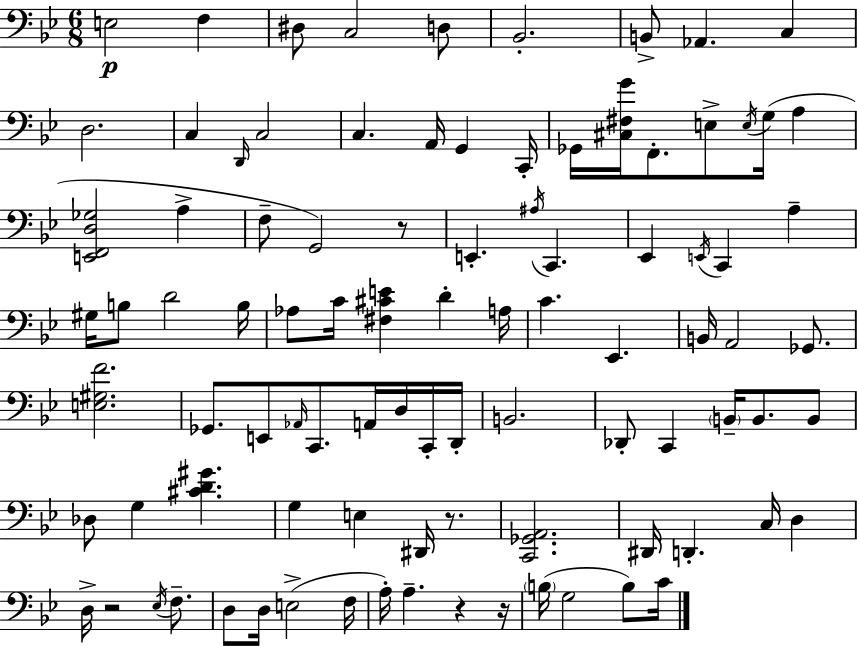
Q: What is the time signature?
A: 6/8